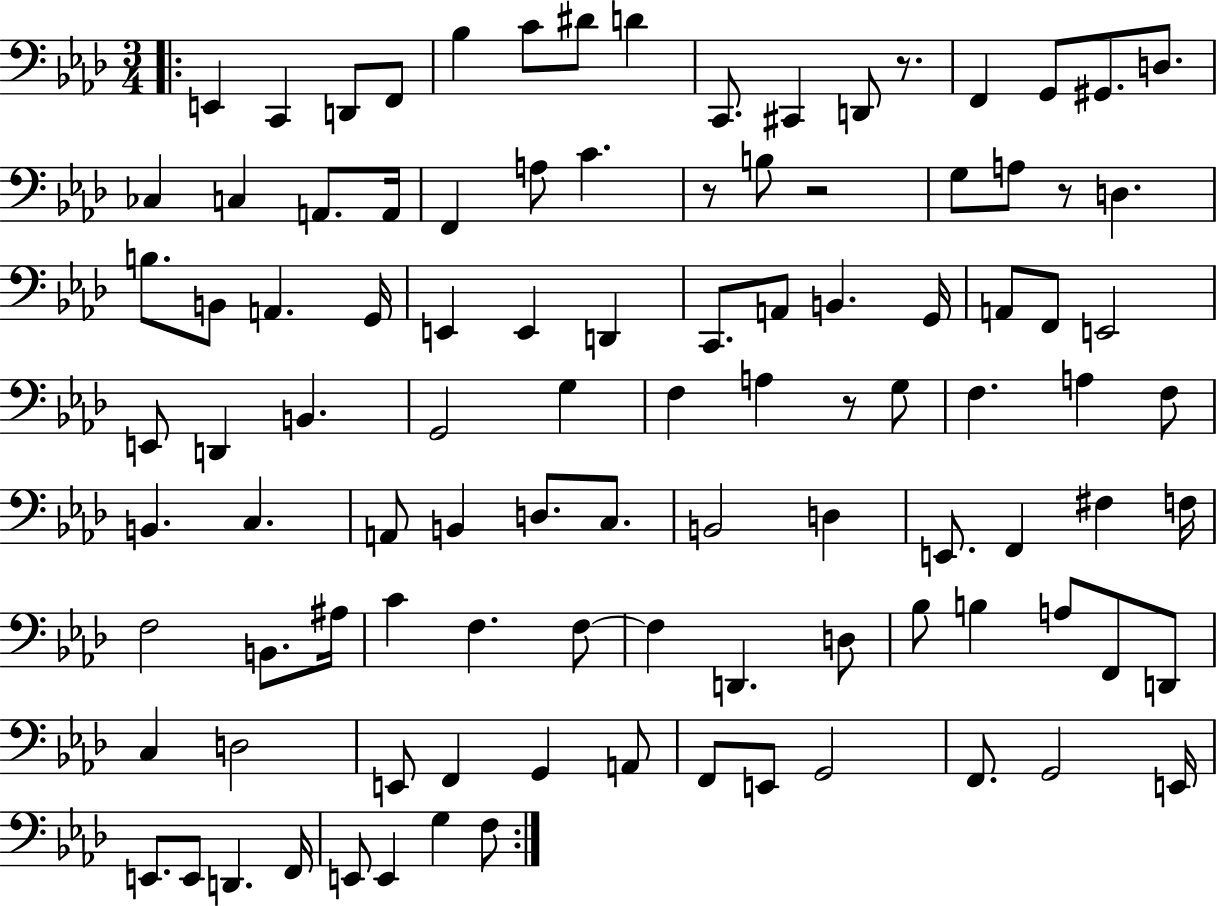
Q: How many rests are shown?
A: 5